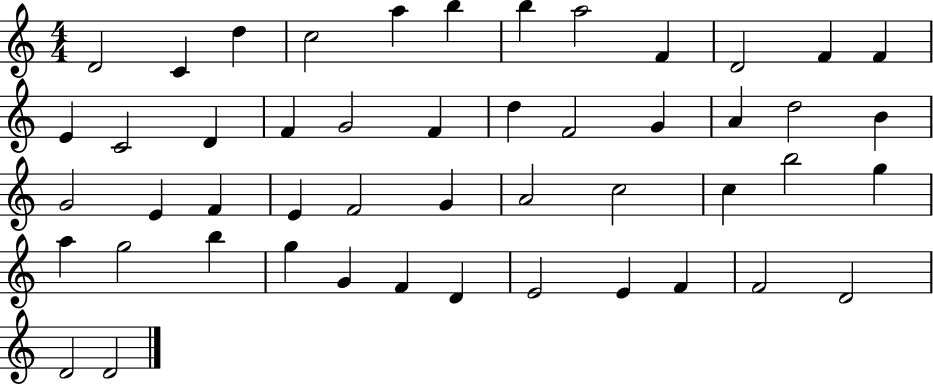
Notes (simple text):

D4/h C4/q D5/q C5/h A5/q B5/q B5/q A5/h F4/q D4/h F4/q F4/q E4/q C4/h D4/q F4/q G4/h F4/q D5/q F4/h G4/q A4/q D5/h B4/q G4/h E4/q F4/q E4/q F4/h G4/q A4/h C5/h C5/q B5/h G5/q A5/q G5/h B5/q G5/q G4/q F4/q D4/q E4/h E4/q F4/q F4/h D4/h D4/h D4/h